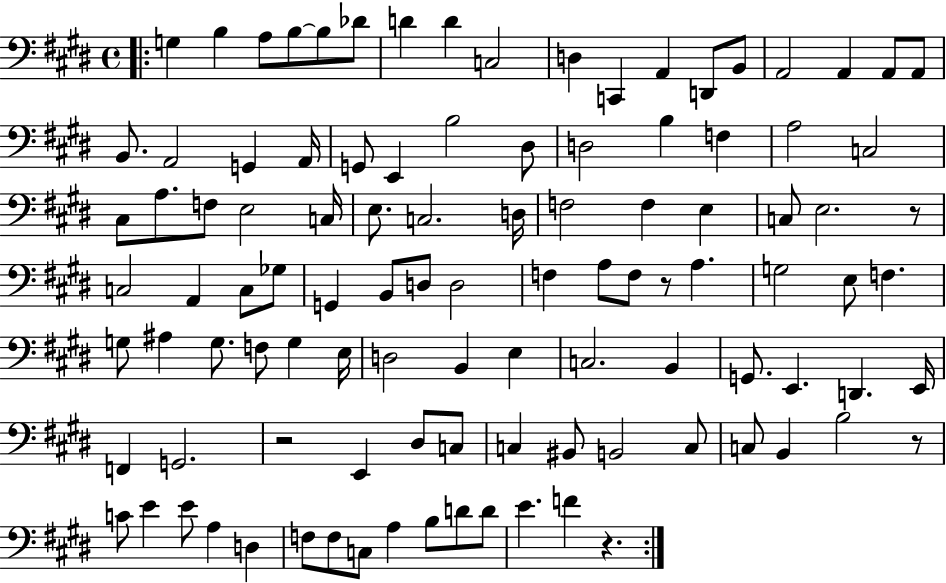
X:1
T:
M:C
L:1/8
K:E clef=bass
|: =G,2 B,2 A, B,- B, _D | =D2 =D2 =C,4 | =D,2 =C,,2 A,,2 =D,, B,, | A,,4 A,,2 A,, A,, |
B,,3/2 A,,4 =G,,2 A,,/2 | =G,, E,,2 B,4 D, | =D,4 B,2 =F,2 | A,4 =C,4 |
C, A,3/2 =F, E,4 =C,/2 | E,3/2 =C,6 =D,/2 | =F,4 =F,2 E,2 | =C, E,6 z |
=C,4 A,,2 =C, _G, | =G,,2 B,, =D, =D,4 | =F,2 A, =F, z A,3 | =G,4 E, =F,3 |
=G, ^A,2 =G,3/2 =F, =G,2 E,/2 | =D,4 B,,2 E,2 | =C,6 B,,2 | =G,,3/2 E,,3 =D,,3 E,,/2 |
=F,,2 =G,,6 | z4 E,,2 D, =C, | =C,2 ^B,, =B,,4 =C, | =C, B,,2 B,4 z |
=C E2 E A,2 =D,2 | =F, =F, =C, A,2 B, =D =D | E3 =F2 z3 :|